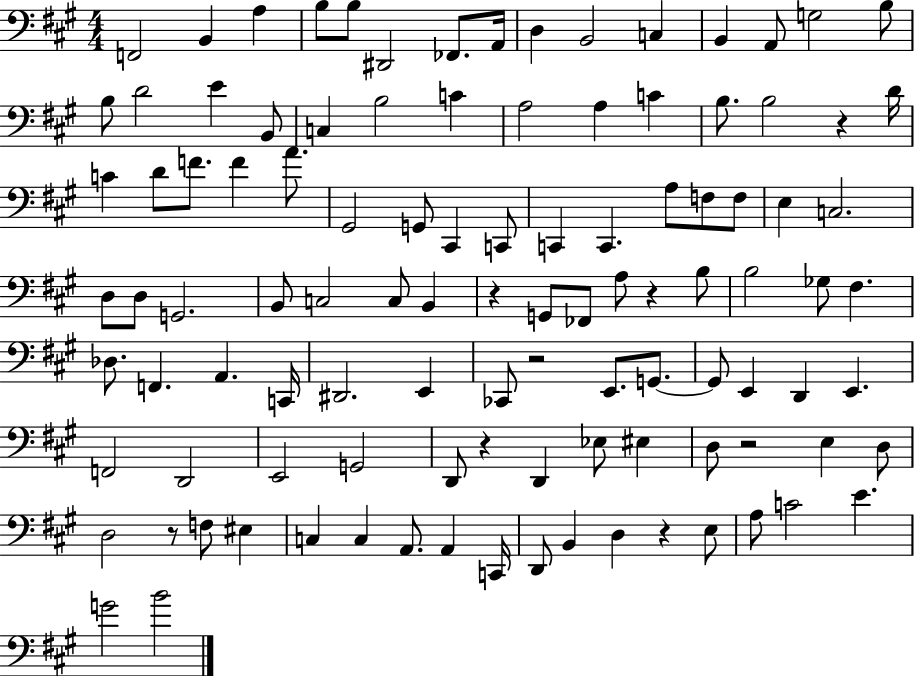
F2/h B2/q A3/q B3/e B3/e D#2/h Fb2/e. A2/s D3/q B2/h C3/q B2/q A2/e G3/h B3/e B3/e D4/h E4/q B2/e C3/q B3/h C4/q A3/h A3/q C4/q B3/e. B3/h R/q D4/s C4/q D4/e F4/e. F4/q A4/e. G#2/h G2/e C#2/q C2/e C2/q C2/q. A3/e F3/e F3/e E3/q C3/h. D3/e D3/e G2/h. B2/e C3/h C3/e B2/q R/q G2/e Fb2/e A3/e R/q B3/e B3/h Gb3/e F#3/q. Db3/e. F2/q. A2/q. C2/s D#2/h. E2/q Cb2/e R/h E2/e. G2/e. G2/e E2/q D2/q E2/q. F2/h D2/h E2/h G2/h D2/e R/q D2/q Eb3/e E#3/q D3/e R/h E3/q D3/e D3/h R/e F3/e E#3/q C3/q C3/q A2/e. A2/q C2/s D2/e B2/q D3/q R/q E3/e A3/e C4/h E4/q. G4/h B4/h